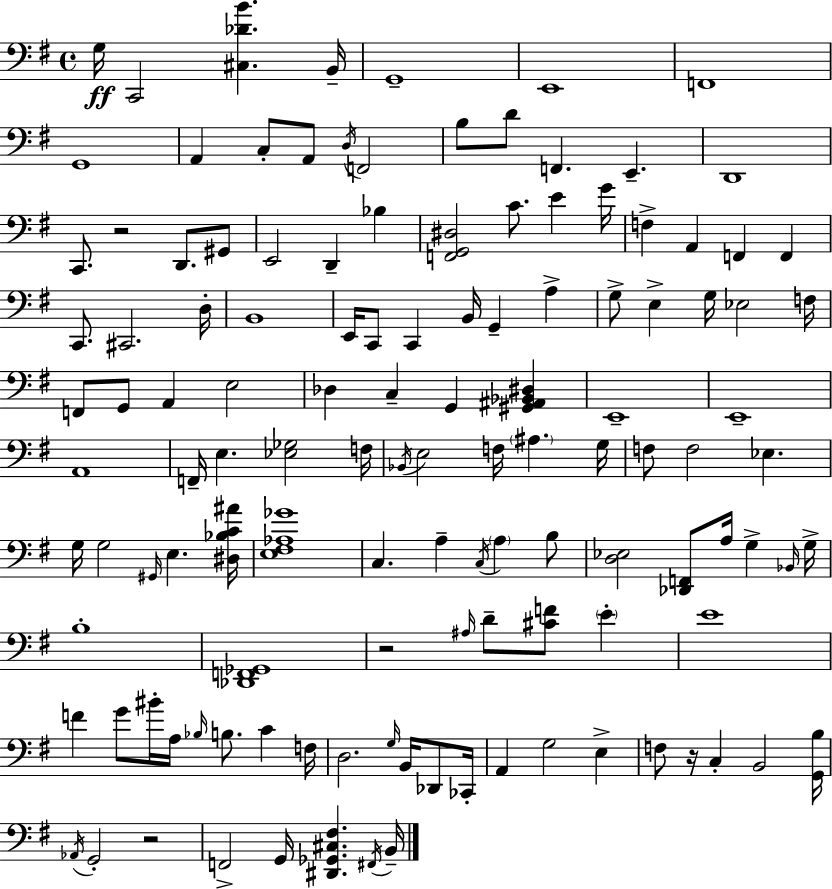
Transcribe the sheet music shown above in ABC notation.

X:1
T:
M:C
L:1/8
K:Em clef=bass
!ff!G,/2 C,,4 [^C,_DB]3 !tenuto!B,,/2 | !tenuto!G,,8 | E,,8 | =F,,8 |
G,,8 | A,,2 .C, A,, {/D,/2} =F,,4 | B, D =F,,3 !tenuto!E,,3 | D,,8 |
C,,3/2 z4 D,,3/2 ^G,, | E,,4 !tenuto!D,,2 _B,2 | [=F,,G,,^D,]4 C3/2 E2 G/2 | !accent!=F,2 A,,2 =F,,2 =F,,2 |
C,,3/2 ^C,,6 .D,/2 | B,,8 | E,,/2 C,, C,,2 B,,/2 !tenuto!G,,2 !accent!A,2 | !accent!G, !accent!E,2 G,/2 _E,4 =F,/2 |
=F,, G,, A,,2 E,4 | _D,2 !tenuto!C,2 G,,2 [^G,,^A,,_B,,^D,]2 | !tenuto!E,,8 | !tenuto!E,,8 |
A,,8 | !tenuto!=F,,/2 E,3 [_E,_G,]4 =F,/2 | {/_B,,/2} E,4 =F,/2 ^A,3 G,/2 | =F, =F,4 _E,3 |
G,/2 G,4 {^G,,/2} E,3 [^D,_B,C^A]/2 | [E,F,_A,_G]8 | C,3 !tenuto!A,2 {/C,/2} A,2 B, | [D,_E,]4 [_D,,=F,,] A,/2 !accent!G,2 {_B,,/2} !accent!G,/2 |
.B,8 | [_D,,=F,,_G,,]8 | z4 {^A,/2} !tenuto!D [^C=F] .E2 | E8 |
=F2 G .^B/2 A,/2 {_B,/2} =B,3/2 C2 =F,/2 | D,6 {G,/2} B,,/2 _D,, ._C,,/2 | A,,2 G,4 !accent!E,2 | =F, z/2 .C,2 B,,4 [G,,B,]/2 |
{/_A,,/2} .G,,4 z4 | !accent!=F,,4 G,,/2 [^D,,_G,,^C,^F,]3 {/^F,,/2} !tenuto!B,,/2 |]